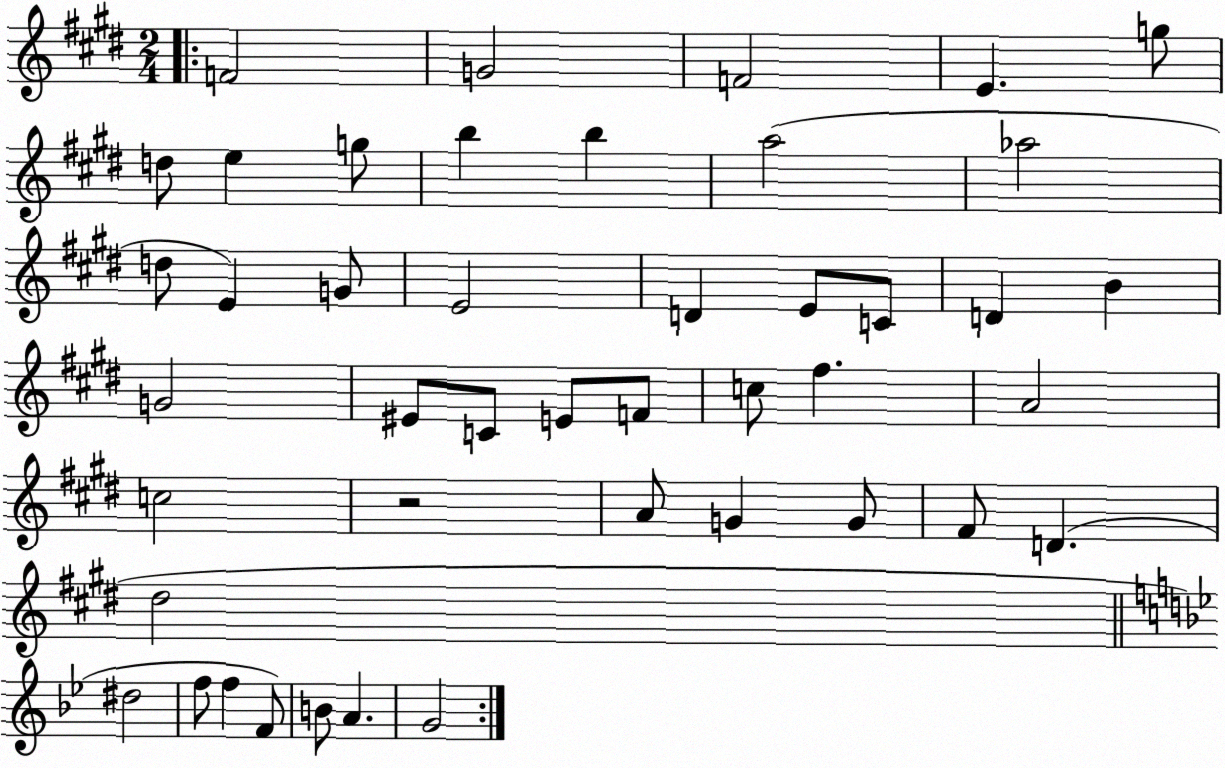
X:1
T:
M:2/4
L:1/8
K:E
|: =F4 | =G4 | =F4 | E3 =g |
=d e2 =g | b2 b2 | (a4 | _a4 |
=d E2) =G | E4 | =D2 E =C | =D2 B2 |
=G4 | ^E =C =E =F | =c f3 | A4 |
=c4 | z4 | A =G2 =G | F (=D3 |
d4 ||
K:Bb
^d4 | f f2 F) | =B A3 | G4 :|